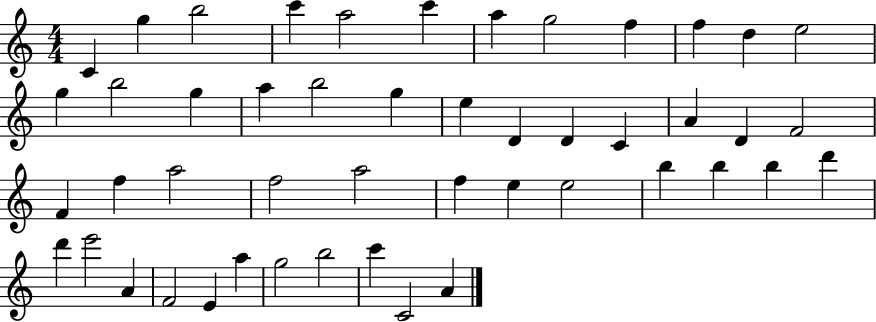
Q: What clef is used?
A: treble